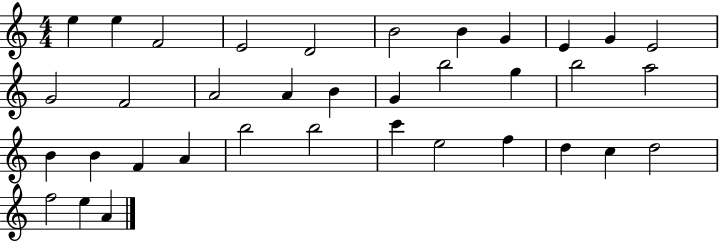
{
  \clef treble
  \numericTimeSignature
  \time 4/4
  \key c \major
  e''4 e''4 f'2 | e'2 d'2 | b'2 b'4 g'4 | e'4 g'4 e'2 | \break g'2 f'2 | a'2 a'4 b'4 | g'4 b''2 g''4 | b''2 a''2 | \break b'4 b'4 f'4 a'4 | b''2 b''2 | c'''4 e''2 f''4 | d''4 c''4 d''2 | \break f''2 e''4 a'4 | \bar "|."
}